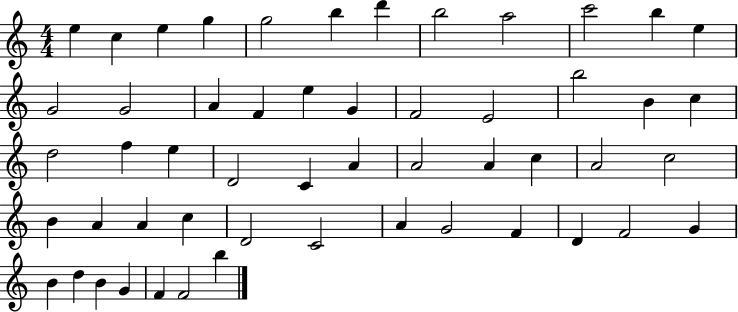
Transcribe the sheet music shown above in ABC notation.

X:1
T:
M:4/4
L:1/8
K:C
e2 c2 e2 g2 | g4 b2 d'2 | b4 a4 | c'4 b2 e2 |
G4 G4 | A2 F2 e2 G2 | F4 E4 | b4 B2 c2 |
d4 f2 e2 | D4 C2 A2 | A4 A2 c2 | A4 c4 |
B2 A2 A2 c2 | D4 C4 | A2 G4 F2 | D2 F4 G2 |
B2 d2 B2 G2 | F2 F4 b2 |]